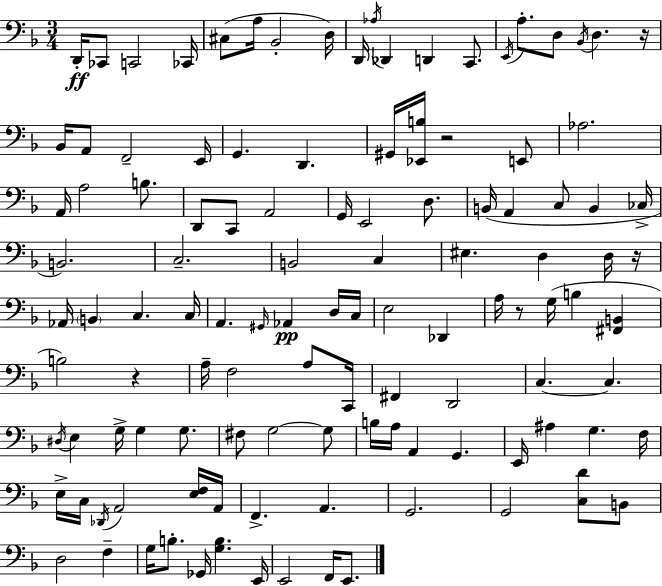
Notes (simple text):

D2/s Cb2/e C2/h Cb2/s C#3/e A3/s Bb2/h D3/s D2/s {Ab3/s} Db2/q D2/q C2/e. {E2/s} A3/e. D3/e {Bb2/s} D3/q. R/s Bb2/s A2/e F2/h E2/s G2/q. D2/q. G#2/s [Eb2,B3]/s R/h E2/e Ab3/h. A2/s A3/h B3/e. D2/e C2/e A2/h G2/s E2/h D3/e. B2/s A2/q C3/e B2/q Cb3/s B2/h. C3/h. B2/h C3/q E#3/q. D3/q D3/s R/s Ab2/s B2/q C3/q. C3/s A2/q. {G#2/s} Ab2/q D3/s C3/s E3/h Db2/q A3/s R/e G3/s B3/q [F#2,B2]/q B3/h R/q A3/s F3/h A3/e C2/s F#2/q D2/h C3/q. C3/q. {D#3/s} E3/q G3/s G3/q G3/e. F#3/e G3/h G3/e B3/s A3/s A2/q G2/q. E2/s A#3/q G3/q. F3/s E3/s C3/s {Db2/s} A2/h [E3,F3]/s A2/s F2/q. A2/q. G2/h. G2/h [C3,D4]/e B2/e D3/h F3/q G3/s B3/e. Gb2/s [G3,B3]/q. E2/s E2/h F2/s E2/e.